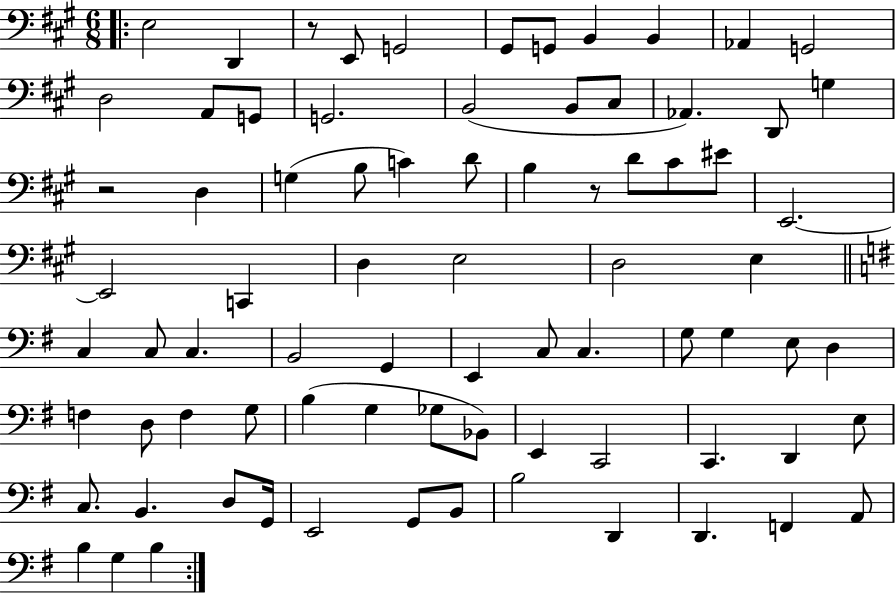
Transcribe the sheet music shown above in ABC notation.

X:1
T:
M:6/8
L:1/8
K:A clef=bass
|: E,4 D,,2 | z E,, =G,,4 | G,, =G,, B,,2 B,,2 | _A,,2 =G,,4 |
D,4 A,, =G,, | =G,,6 | (B,,4 B,, C, | _A,,3) D,, =G,2 |
z4 D,2 | (=G,2 B, =C2) D | B,2 z D C ^E | E,,6- |
E,,4 =C,,2 | D,2 E,4 | D,4 E,2 ||
K:G clef=bass
C,2 C, C,3 | B,,4 G,,2 | E,,2 C, C,3 | G, G,2 E, D,2 |
=F,2 D, =F,2 G, | (B,2 G,2 _G, _B,,) | E,,2 C,,4 | C,,3 D,,2 E, |
C,3/2 B,,3 D, G,,/2 | E,,4 G,, B,, | B,4 D,,2 | D,,3 =F,,2 A,, |
B,2 G,2 B,2 :|